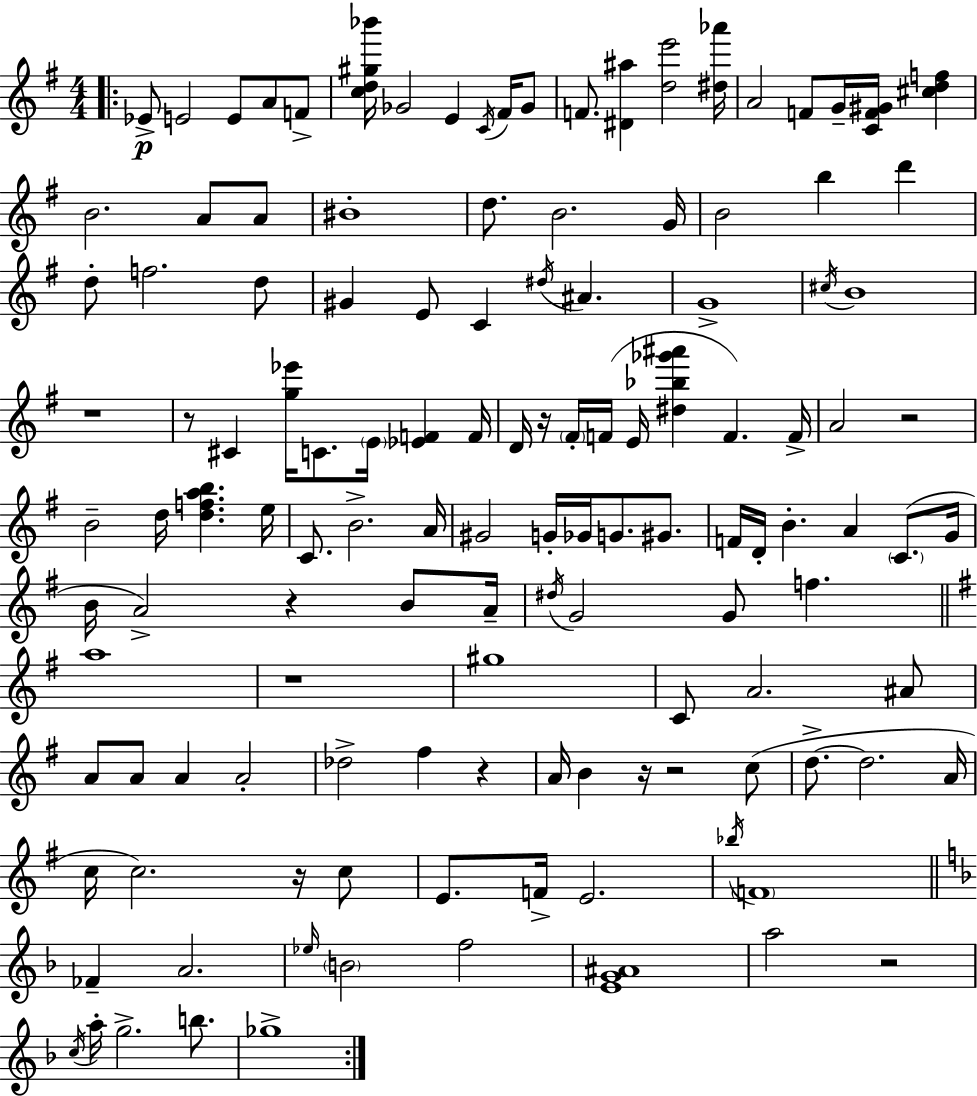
Eb4/e E4/h E4/e A4/e F4/e [C5,D5,G#5,Bb6]/s Gb4/h E4/q {C4/s} F#4/s Gb4/e F4/e. [D#4,A#5]/q [D5,E6]/h [D#5,Ab6]/s A4/h F4/e G4/s [C4,F4,G#4]/s [C#5,D5,F5]/q B4/h. A4/e A4/e B#4/w D5/e. B4/h. G4/s B4/h B5/q D6/q D5/e F5/h. D5/e G#4/q E4/e C4/q {D#5/s} A#4/q. G4/w {C#5/s} B4/w R/w R/e C#4/q [G5,Eb6]/s C4/e. E4/s [Eb4,F4]/q F4/s D4/s R/s F#4/s F4/s E4/s [D#5,Bb5,Gb6,A#6]/q F4/q. F4/s A4/h R/h B4/h D5/s [D5,F5,A5,B5]/q. E5/s C4/e. B4/h. A4/s G#4/h G4/s Gb4/s G4/e. G#4/e. F4/s D4/s B4/q. A4/q C4/e. G4/s B4/s A4/h R/q B4/e A4/s {D#5/s} G4/h G4/e F5/q. A5/w R/w G#5/w C4/e A4/h. A#4/e A4/e A4/e A4/q A4/h Db5/h F#5/q R/q A4/s B4/q R/s R/h C5/e D5/e. D5/h. A4/s C5/s C5/h. R/s C5/e E4/e. F4/s E4/h. {Bb5/s} F4/w Fb4/q A4/h. {Eb5/s} B4/h F5/h [E4,G4,A#4]/w A5/h R/h {C5/s} A5/s G5/h. B5/e. Gb5/w